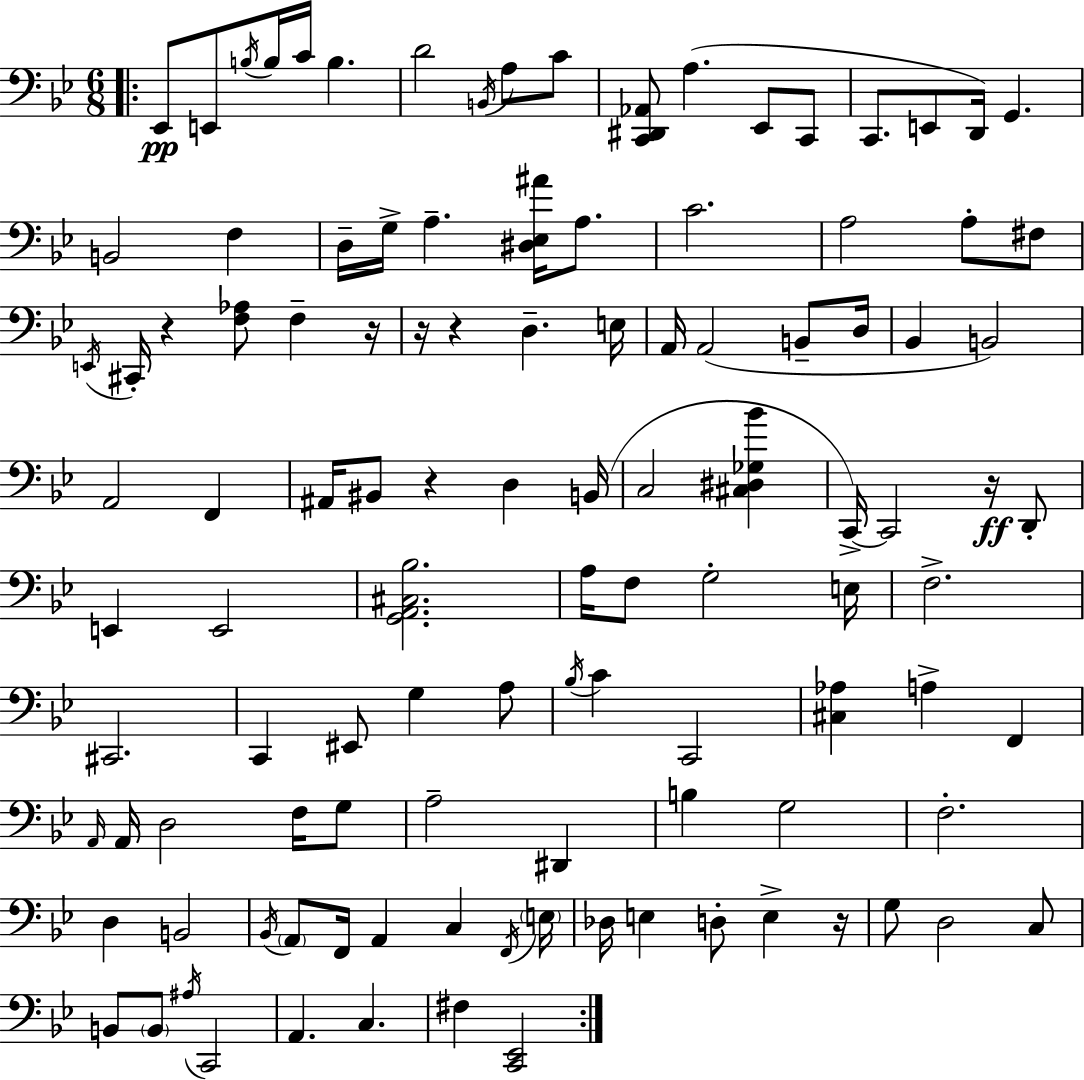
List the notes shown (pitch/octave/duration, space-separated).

Eb2/e E2/e {B3/s} B3/s C4/s B3/q. D4/h {B2/s} A3/e C4/e [C2,D#2,Ab2]/e A3/q. Eb2/e C2/e C2/e. E2/e D2/s G2/q. B2/h F3/q D3/s G3/s A3/q. [D#3,Eb3,A#4]/s A3/e. C4/h. A3/h A3/e F#3/e {E2/s} C#2/s R/q [F3,Ab3]/e F3/q R/s R/s R/q D3/q. E3/s A2/s A2/h B2/e D3/s Bb2/q B2/h A2/h F2/q A#2/s B#2/e R/q D3/q B2/s C3/h [C#3,D#3,Gb3,Bb4]/q C2/s C2/h R/s D2/e E2/q E2/h [G2,A2,C#3,Bb3]/h. A3/s F3/e G3/h E3/s F3/h. C#2/h. C2/q E#2/e G3/q A3/e {Bb3/s} C4/q C2/h [C#3,Ab3]/q A3/q F2/q {A2/s} A2/s D3/h F3/s G3/e A3/h D#2/q B3/q G3/h F3/h. D3/q B2/h {Bb2/s} A2/e F2/s A2/q C3/q {F2/s} E3/s Db3/s E3/q D3/e E3/q R/s G3/e D3/h C3/e B2/e B2/e {A#3/s} C2/h A2/q. C3/q. F#3/q [C2,Eb2]/h